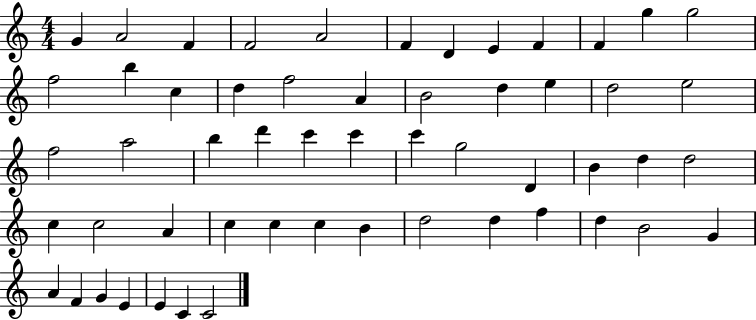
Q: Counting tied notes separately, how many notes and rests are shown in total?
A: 55